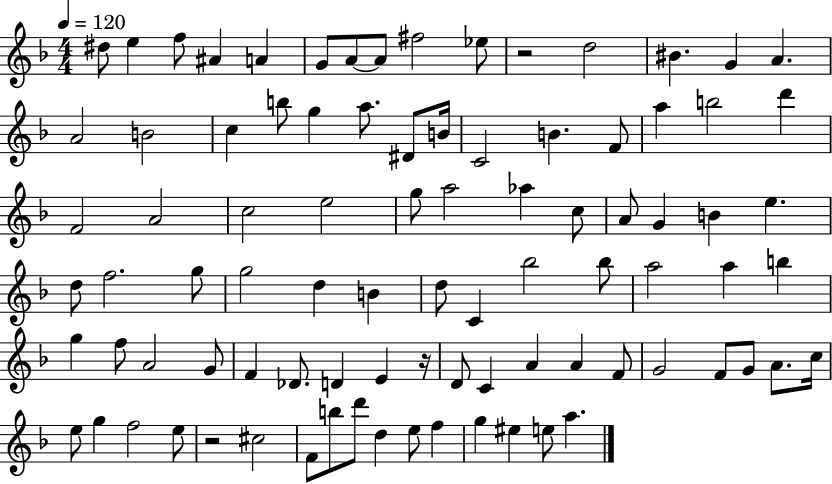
D#5/e E5/q F5/e A#4/q A4/q G4/e A4/e A4/e F#5/h Eb5/e R/h D5/h B#4/q. G4/q A4/q. A4/h B4/h C5/q B5/e G5/q A5/e. D#4/e B4/s C4/h B4/q. F4/e A5/q B5/h D6/q F4/h A4/h C5/h E5/h G5/e A5/h Ab5/q C5/e A4/e G4/q B4/q E5/q. D5/e F5/h. G5/e G5/h D5/q B4/q D5/e C4/q Bb5/h Bb5/e A5/h A5/q B5/q G5/q F5/e A4/h G4/e F4/q Db4/e. D4/q E4/q R/s D4/e C4/q A4/q A4/q F4/e G4/h F4/e G4/e A4/e. C5/s E5/e G5/q F5/h E5/e R/h C#5/h F4/e B5/e D6/e D5/q E5/e F5/q G5/q E#5/q E5/e A5/q.